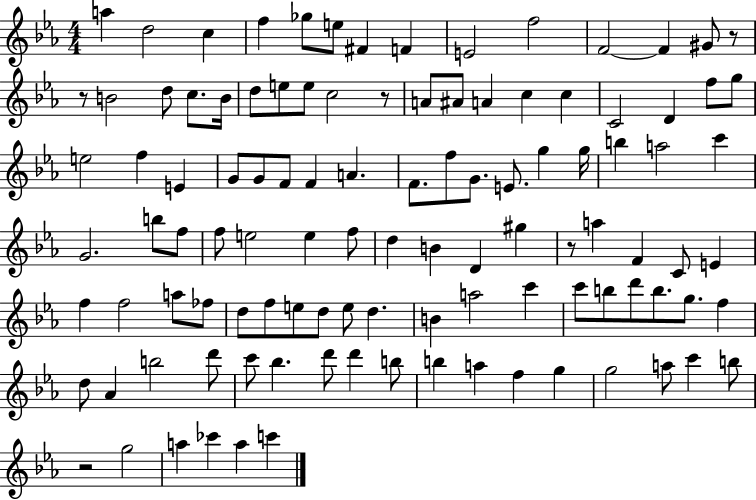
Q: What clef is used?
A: treble